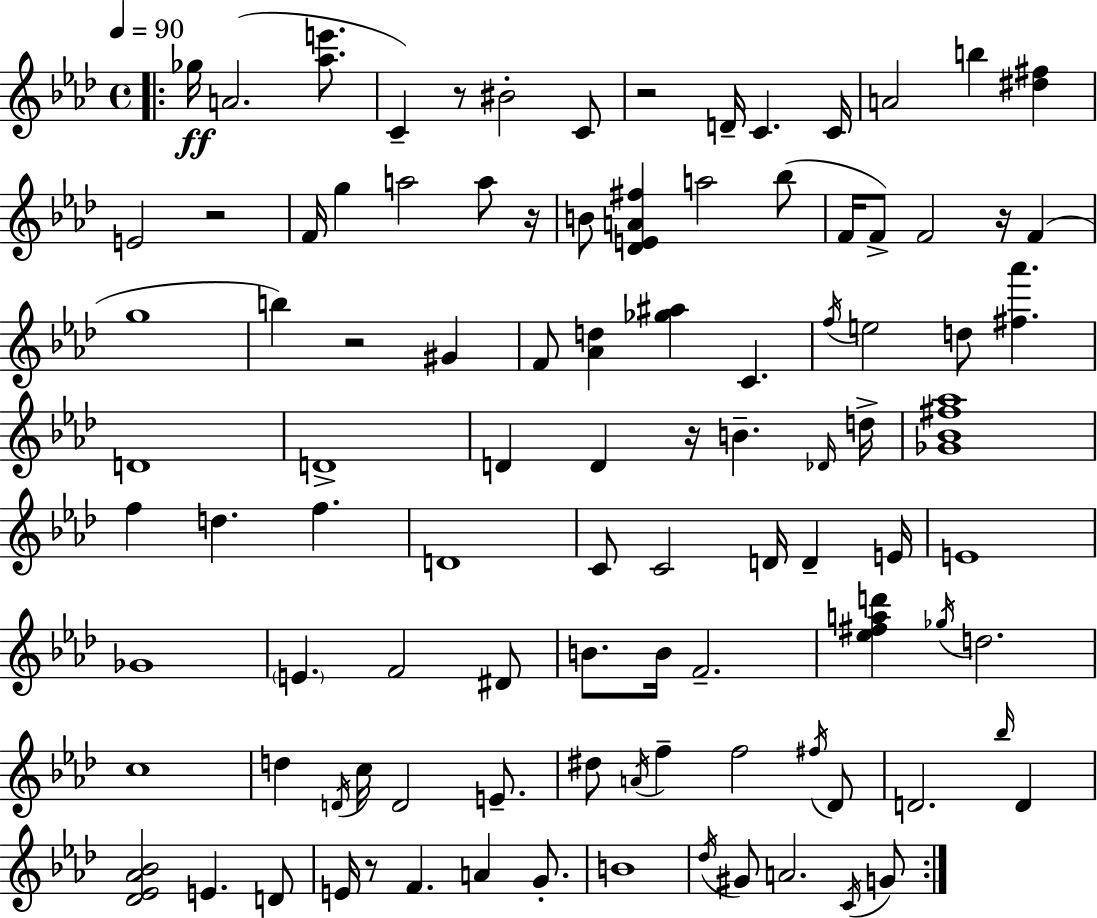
X:1
T:
M:C
L:1/8
Q:1/4=90
K:Fm
|: !ff!_g/2 (=A6 [_a=e']3/2 | !tenuto!C2) z .^B4 C | z4 !tenuto!=D/2 C3 C/2 | =A4 =b2 [^d^f]2 |
=E4 z4 | F/2 g2 =a4 =a z/2 | =B [D=E=A^f]2 =a4 (_b | F/2 !accent!F) F4 z/2 (F2 |
g8 | =b2) z4 ^G2 | F [A=d]2 [_g^a]2 C3 | {/f/2} =e4 =d [^fa']3 |
=D8 | !accent!=D8 | =D2 =D2 z/2 !tenuto!=B3 {_D/2} !accent!=d/2 | [_GB^fa]8 |
f2 =d3 f3 | =D8 | C C4 =D/2 !tenuto!=D2 =E/2 | =E8 |
_G8 | =E3 F4 ^D | =B3/2 =B/2 !tenuto!F6 | [e^f=a=d']2 {/_g/2} =d6 |
c8 | =d2 {/=D/2} c/2 =D4 !tenuto!=E3/2 | ^d {/=A/2} !tenuto!f2 f4 {/^f/2} _D | =D6 {b/2} =D2 |
[DEAB]4 =E3 =D | =E/2 z F3 =A2 .G3/2 | =B8 | {/d/2} ^G =A6 {/C/2} =G :|